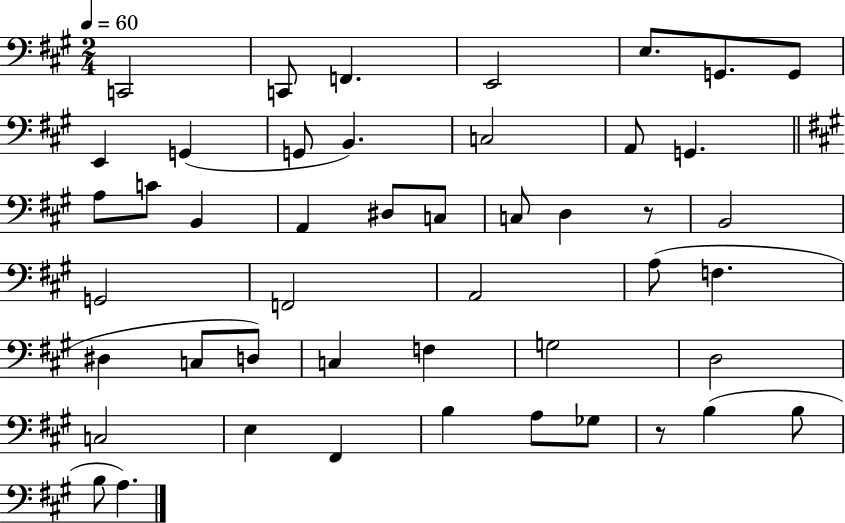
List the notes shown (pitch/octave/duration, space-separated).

C2/h C2/e F2/q. E2/h E3/e. G2/e. G2/e E2/q G2/q G2/e B2/q. C3/h A2/e G2/q. A3/e C4/e B2/q A2/q D#3/e C3/e C3/e D3/q R/e B2/h G2/h F2/h A2/h A3/e F3/q. D#3/q C3/e D3/e C3/q F3/q G3/h D3/h C3/h E3/q F#2/q B3/q A3/e Gb3/e R/e B3/q B3/e B3/e A3/q.